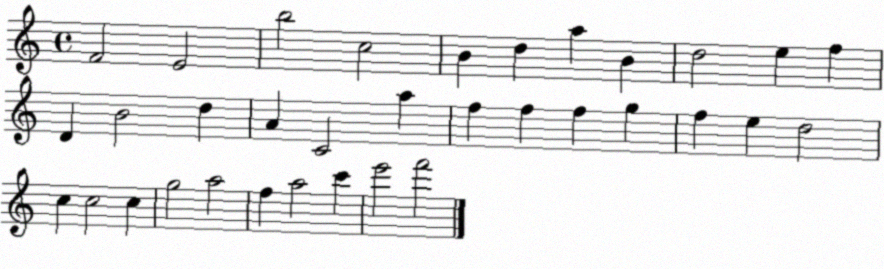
X:1
T:
M:C
L:1/8
K:C
F4 E4 | b4 c4 | B2 d2 a2 B2 | d4 e2 f2 |
D2 B4 d2 | A2 C4 a2 | f2 f2 f2 g2 | f2 e2 d4 |
c2 c4 c2 | g4 a4 | f2 a4 c'2 | e'4 f'4 |]